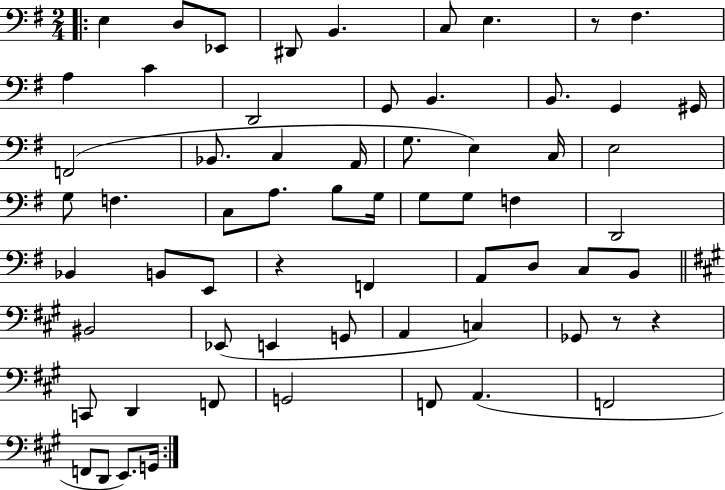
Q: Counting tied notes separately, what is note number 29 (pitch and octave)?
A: B3